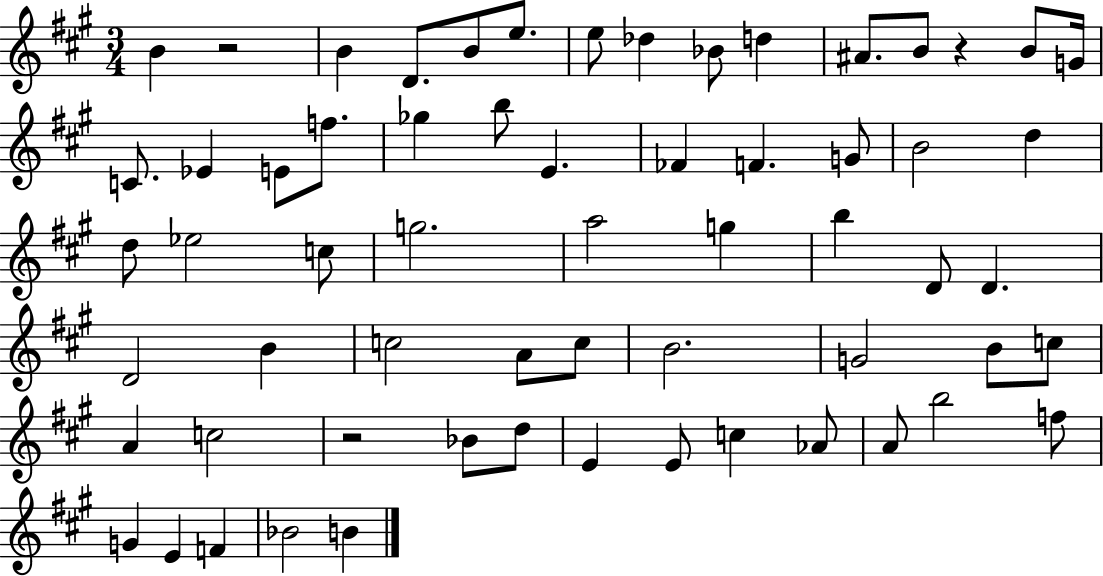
B4/q R/h B4/q D4/e. B4/e E5/e. E5/e Db5/q Bb4/e D5/q A#4/e. B4/e R/q B4/e G4/s C4/e. Eb4/q E4/e F5/e. Gb5/q B5/e E4/q. Fb4/q F4/q. G4/e B4/h D5/q D5/e Eb5/h C5/e G5/h. A5/h G5/q B5/q D4/e D4/q. D4/h B4/q C5/h A4/e C5/e B4/h. G4/h B4/e C5/e A4/q C5/h R/h Bb4/e D5/e E4/q E4/e C5/q Ab4/e A4/e B5/h F5/e G4/q E4/q F4/q Bb4/h B4/q